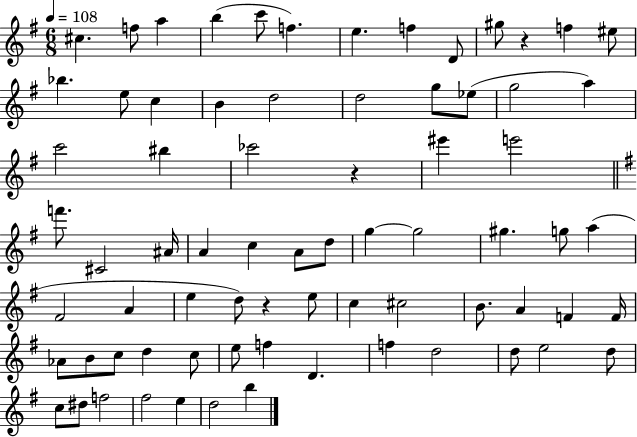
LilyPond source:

{
  \clef treble
  \numericTimeSignature
  \time 6/8
  \key g \major
  \tempo 4 = 108
  cis''4. f''8 a''4 | b''4( c'''8 f''4.) | e''4. f''4 d'8 | gis''8 r4 f''4 eis''8 | \break bes''4. e''8 c''4 | b'4 d''2 | d''2 g''8 ees''8( | g''2 a''4) | \break c'''2 bis''4 | ces'''2 r4 | eis'''4 e'''2 | \bar "||" \break \key e \minor f'''8. cis'2 ais'16 | a'4 c''4 a'8 d''8 | g''4~ g''2 | gis''4. g''8 a''4( | \break fis'2 a'4 | e''4 d''8) r4 e''8 | c''4 cis''2 | b'8. a'4 f'4 f'16 | \break aes'8 b'8 c''8 d''4 c''8 | e''8 f''4 d'4. | f''4 d''2 | d''8 e''2 d''8 | \break c''8 dis''8 f''2 | fis''2 e''4 | d''2 b''4 | \bar "|."
}